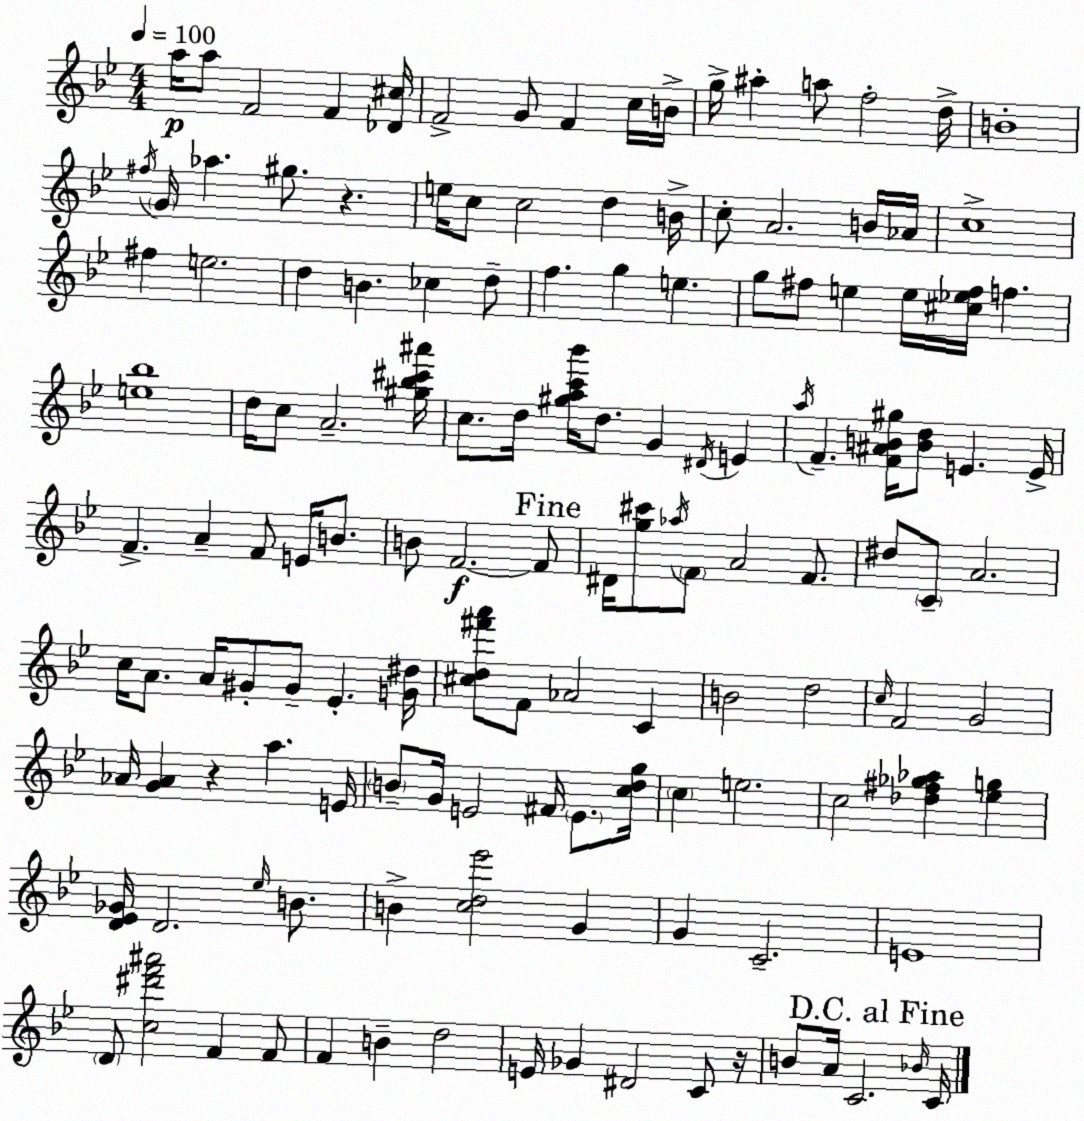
X:1
T:
M:4/4
L:1/8
Q:1/4=100
K:Gm
!p!a/2 a F4 F2 [_D^c]/2 | !accent!F4 G F2 c/2 !accent!=B/2 | !accent!g/2 .^a2 =a .f4 !accent!d/2 | .=B8 |
{/^f/2} G/2 _a3 ^g3/2 z3 | =e/2 c c4 d2 !accent!=B/2 | .c A6 =B/2 _A/2 | !accent!c8 |
^f2 =e6 | d2 =B3 _c2 !tenuto!d | f3 g2 =e3 | g ^f =e2 =e/2 [^c_e^f]/2 =f3 |
[=eb]8 | d/2 c !tenuto!A6 [^gb^c'^a']/2 | c3/2 d/2 [^gac'b']/2 d3/2 =G2 {/^D/2} =E2 | {/a/2} !tenuto!F3 [F^A=B^g]/2 [=Bd] =E3 !accent!=E/2 |
!accent!F3 !tenuto!A2 F =E/2 =B3/2 | =B !f!F6- F "^Fine"| ^D/2 [g^c'] {/_a/2} F =A4 F3/2 | ^d !tenuto!C A6 |
c/2 A3/2 A/2 .^G !tenuto!^G .E3 [=G^d]/2 | [^cd^f'a'] =F _A4 =C2 | =B4 d4 | {c/2} F4 G4 |
_A/2 [G_A]2 z2 =a3 =E/2 | !tenuto!=B G/2 =E4 ^F/2 =E3/2 [cdg]/2 | c2 =e6 | c4 [_d^f_g_a]2 [e=g]2 |
[DE_G]/2 D6 {e/2} =B3/2 | !accent!=B2 [cde']4 G2 | G2 !tenuto!C6 | =E8 |
D [c^d'f'^a']4 F2 F | F2 !tenuto!=B2 d4 | =E/2 _G2 ^D4 C z/2 | =B A/2 C6 {_B/2} C/2 "^D.C. al Fine"|]